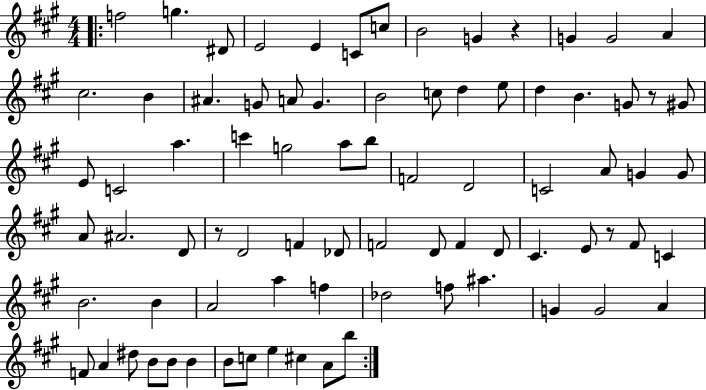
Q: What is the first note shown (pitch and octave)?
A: F5